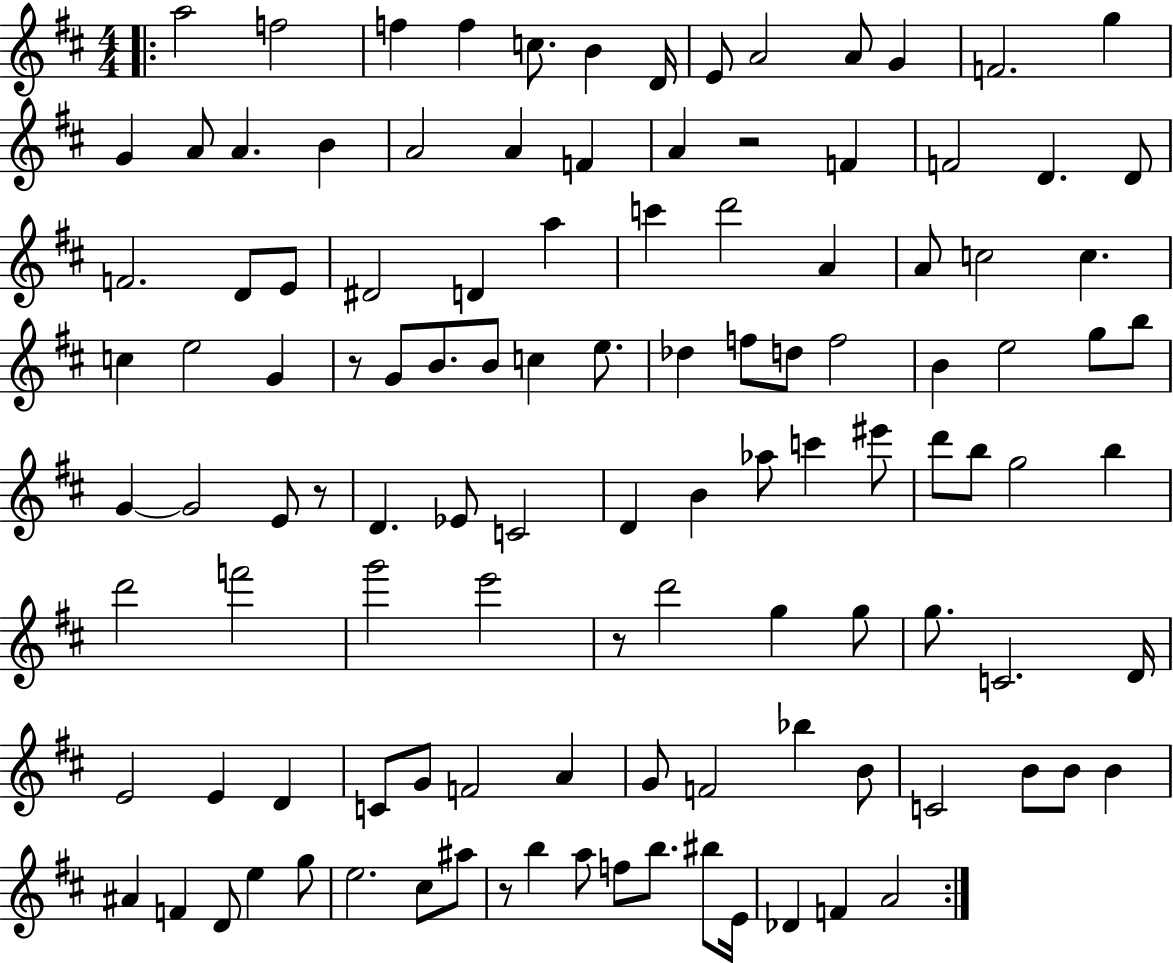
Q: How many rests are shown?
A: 5